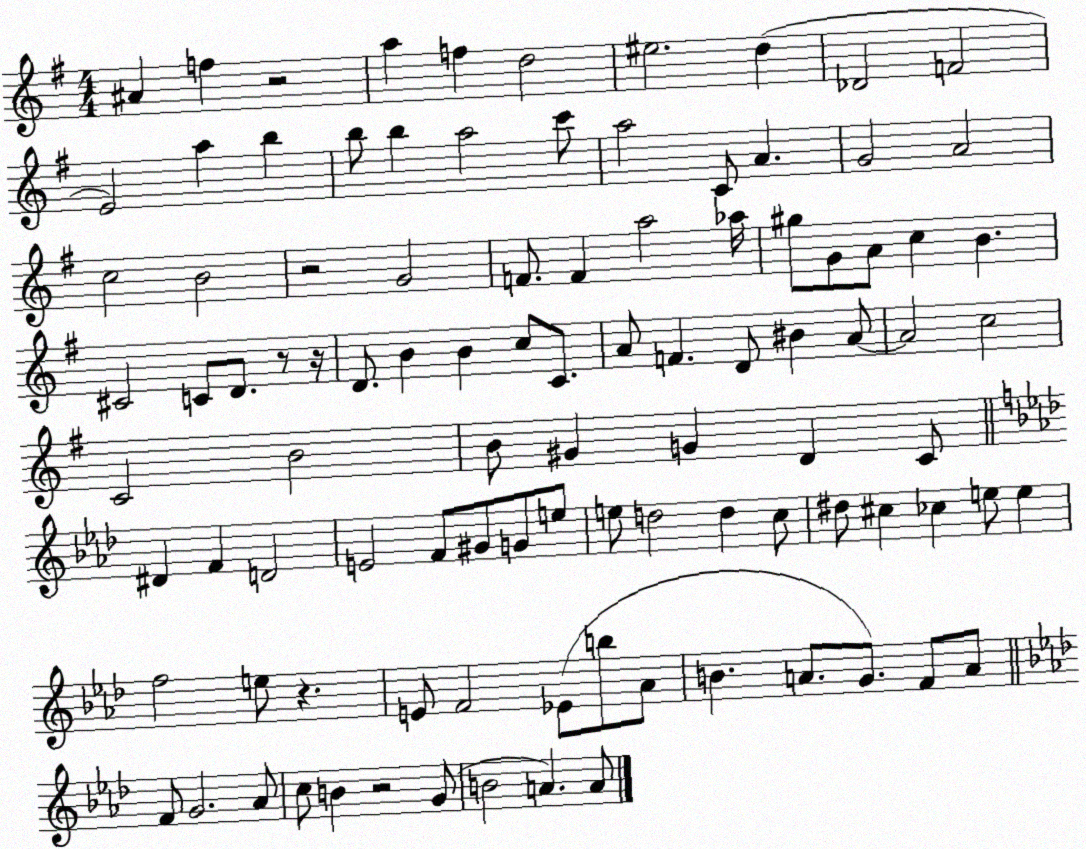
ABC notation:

X:1
T:
M:4/4
L:1/8
K:G
^A2 =f2 z4 | a2 =f2 d4 | ^e6 (d2 | _D4 =F4 |
E4) a2 b2 | b b2 a4 c' | a4 C A3 | G4 A4 |
c4 B4 | z4 G4 | =F3/2 =F2 a4 _a/2 | ^g =G A c2 B3 |
^C4 =C D3/2 z z/2 | D3/2 B2 B2 c C3/2 | A =F3 D ^B2 A- | A4 c4 |
C4 B4 | B ^G2 =G2 D2 C ||
K:Fm
^D2 F2 =D4 | =E4 F ^G =G =e | =e =d4 =d2 c | ^d ^c2 _c2 =e =e2 |
f4 =e z3 | =E F4 (_E =b A | =B3 =A3/2 G3/2) F =A ||
K:Ab
F G6 A | c =B2 z4 (G | =B4 =A3) =A |]